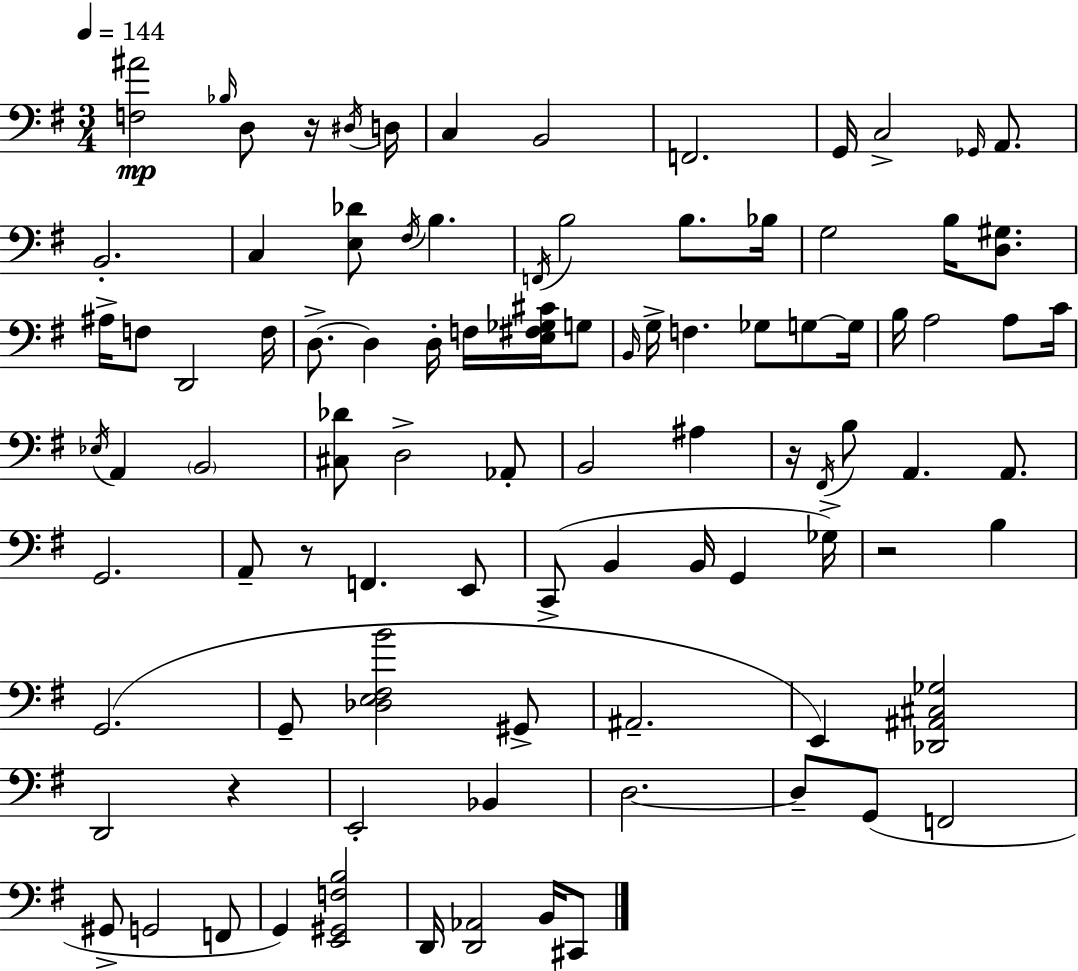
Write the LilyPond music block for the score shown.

{
  \clef bass
  \numericTimeSignature
  \time 3/4
  \key e \minor
  \tempo 4 = 144
  <f ais'>2\mp \grace { bes16 } d8 r16 \acciaccatura { dis16 } d16 | c4 b,2 | f,2. | g,16 c2-> \grace { ges,16 } a,8. | \break b,2.-. | c4 <e des'>8 \acciaccatura { fis16 } b4. | \acciaccatura { f,16 } b2 b8. bes16 | g2 b16 <d gis>8. | \break ais16-> f8 d,2 f16 | d8.->~ d4 d16-. f16 <e fis ges cis'>16 g8 | \grace { b,16 } g16-> f4. ges8 g8~ g16 | b16 a2 a8 c'16 | \break \acciaccatura { ees16 } a,4 \parenthesize b,2 | <cis des'>8 d2-> aes,8-. | b,2 ais4 | r16 \acciaccatura { fis,16 } b8 a,4. a,8. | \break g,2. | a,8-- r8 f,4. e,8 | c,8->( b,4 b,16 g,4 ges16->) | r2 b4 | \break g,2.( | g,8-- <des e fis b'>2 gis,8-> | ais,2.-- | e,4) <des, ais, cis ges>2 | \break d,2 r4 | e,2-. bes,4 | d2.~ | d8-- g,8( f,2 | \break gis,8-> g,2 f,8 | g,4) <e, gis, f b>2 | d,16 <d, aes,>2 b,16 cis,8 | \bar "|."
}